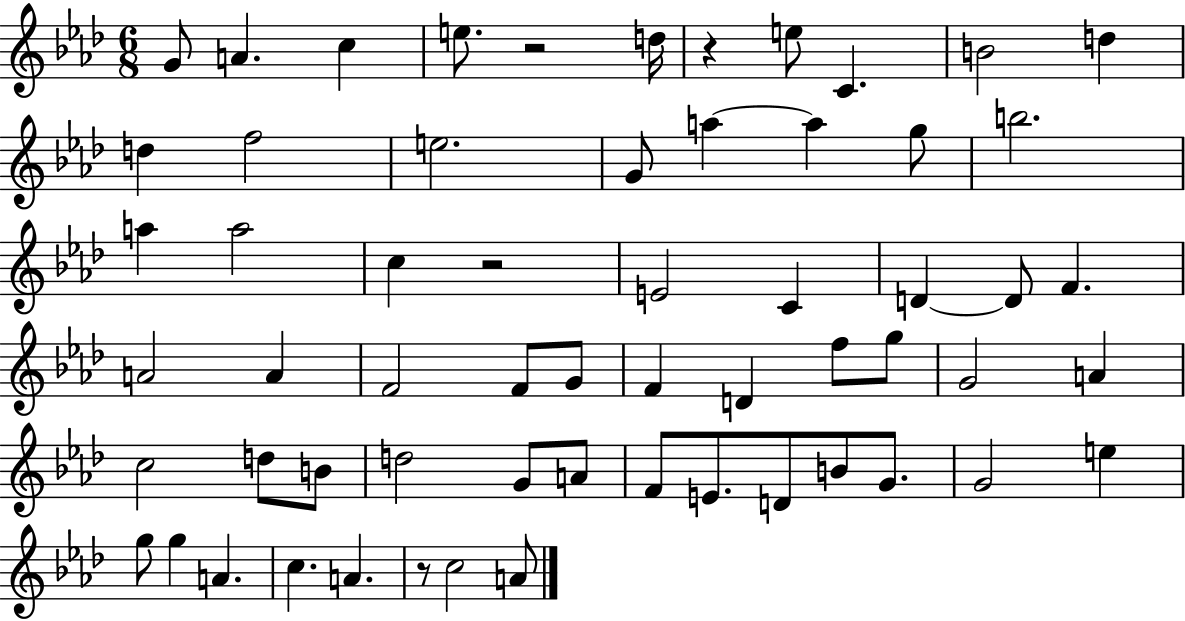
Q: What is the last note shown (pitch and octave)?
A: A4